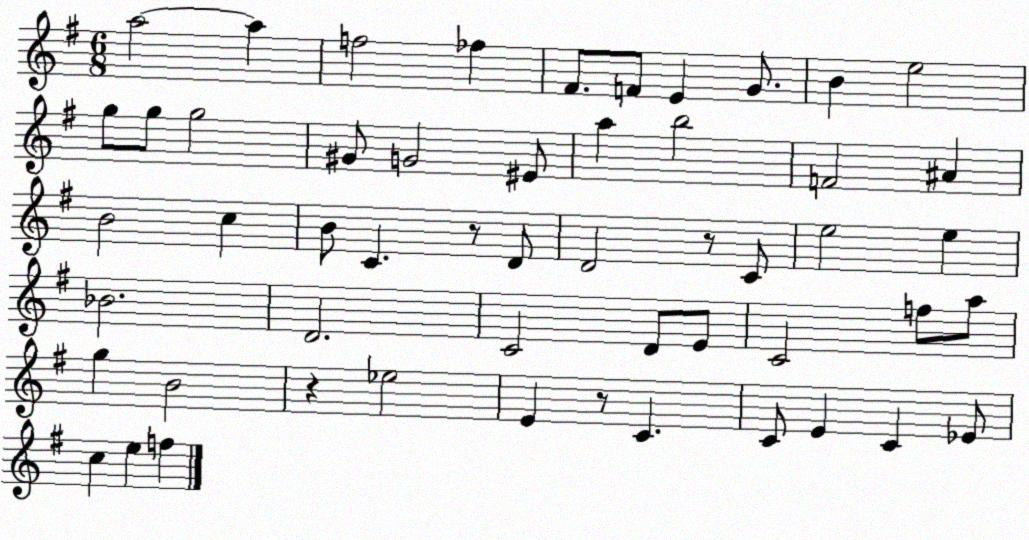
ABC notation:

X:1
T:
M:6/8
L:1/8
K:G
a4- a2 | =f4 _f2 | F3/2 =F E2 G3/2 | B2 e4 |
g g g4 | ^G =G4 ^E | a2 b4 | =F4 ^A2 |
B4 c2 | B C3 z D | D4 z C | e4 e2 |
_B6 | D6 | C4 D E | C4 =f a |
g2 B4 | z2 _e4 | E2 z C3 | C E2 C2 _E |
c2 e2 =f2 |]